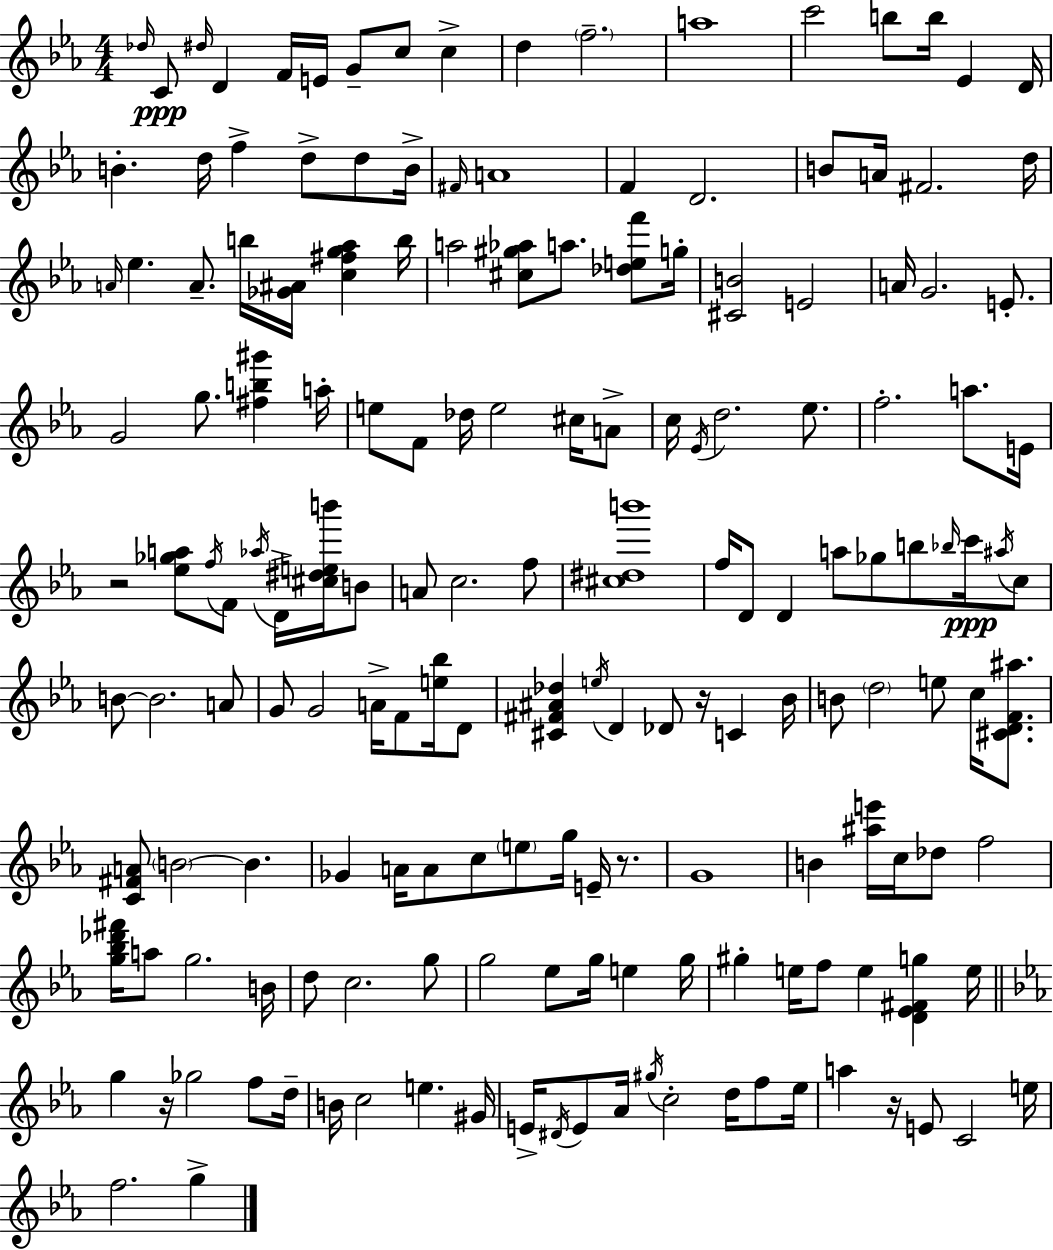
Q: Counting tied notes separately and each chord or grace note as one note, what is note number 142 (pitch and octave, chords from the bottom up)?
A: Gb5